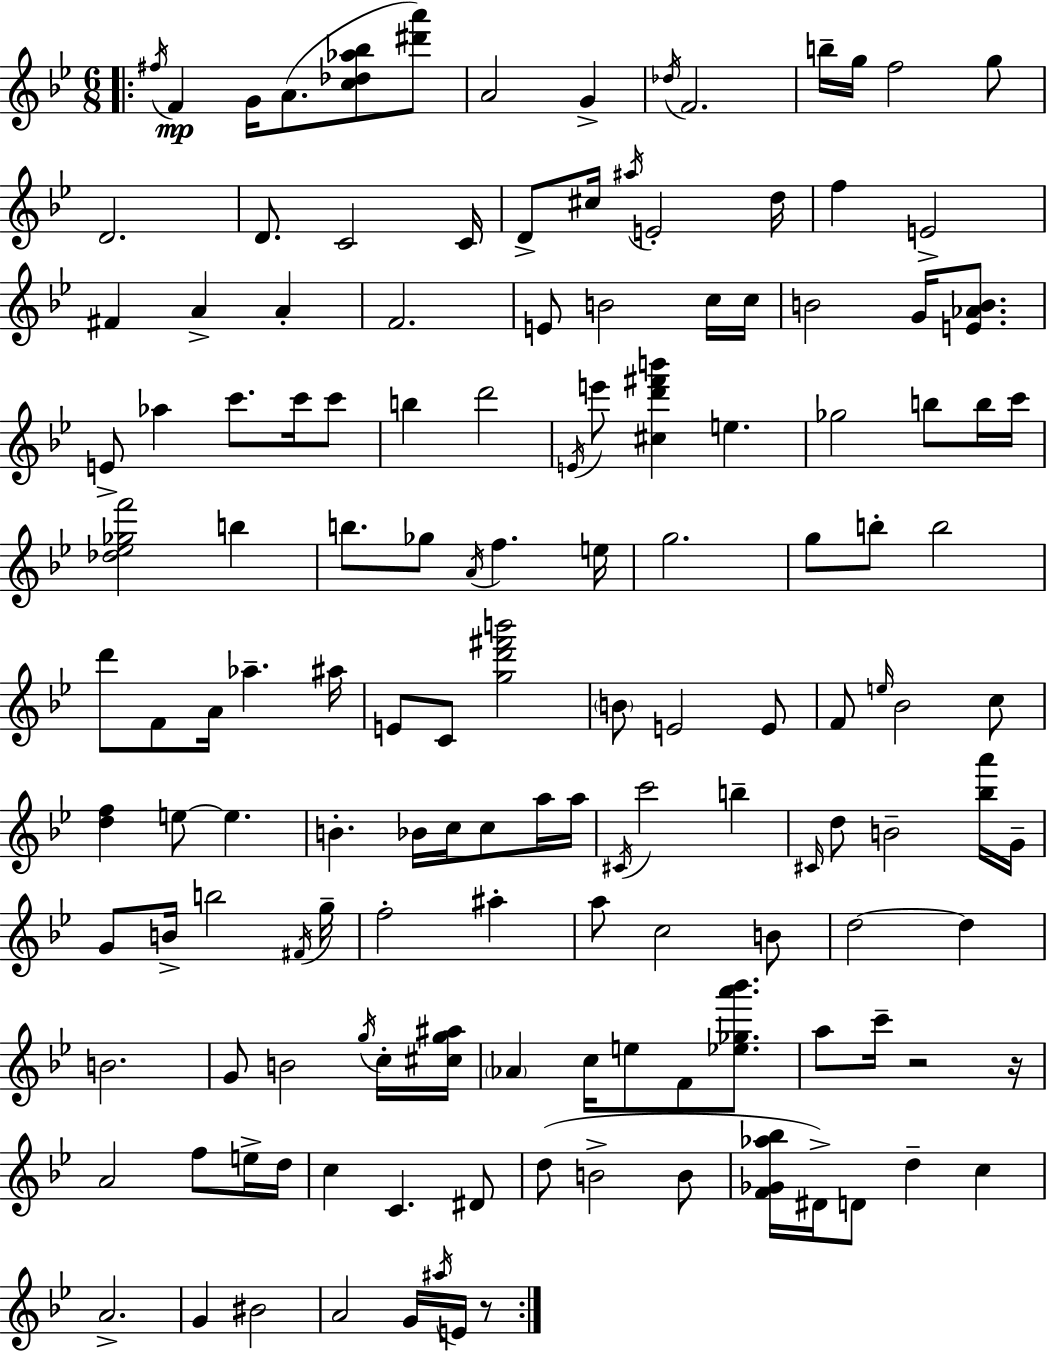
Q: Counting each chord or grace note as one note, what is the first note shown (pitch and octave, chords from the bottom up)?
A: F#5